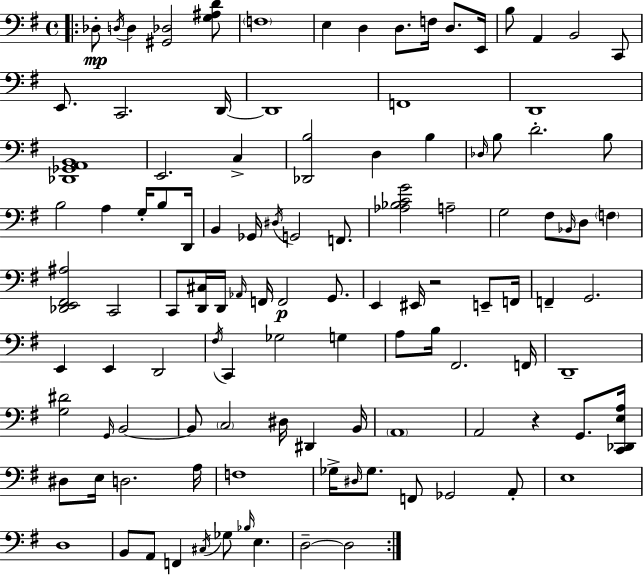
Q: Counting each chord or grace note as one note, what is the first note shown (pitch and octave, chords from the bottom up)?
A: Db3